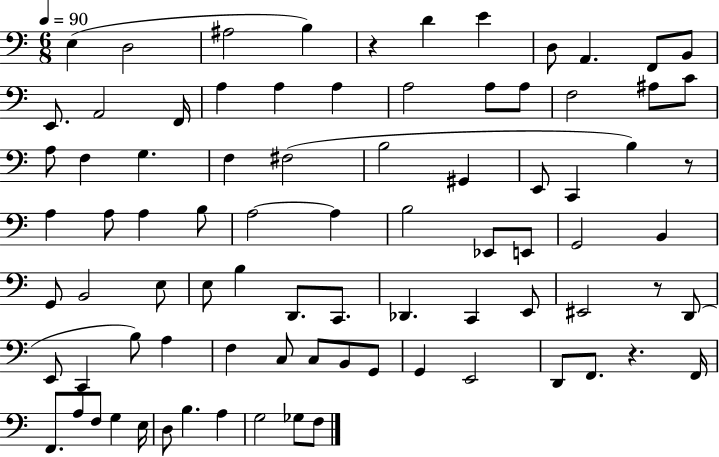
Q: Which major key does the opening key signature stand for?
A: C major